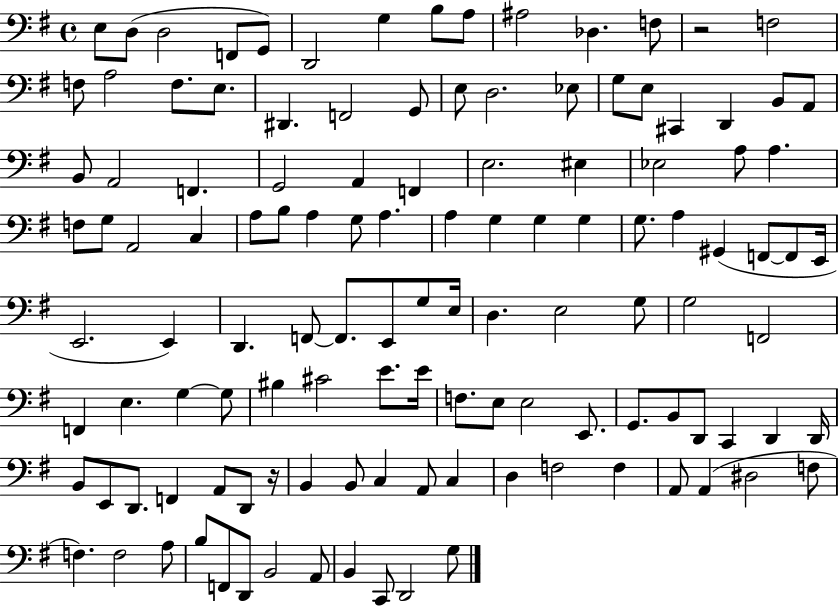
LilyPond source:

{
  \clef bass
  \time 4/4
  \defaultTimeSignature
  \key g \major
  e8 d8( d2 f,8 g,8) | d,2 g4 b8 a8 | ais2 des4. f8 | r2 f2 | \break f8 a2 f8. e8. | dis,4. f,2 g,8 | e8 d2. ees8 | g8 e8 cis,4 d,4 b,8 a,8 | \break b,8 a,2 f,4. | g,2 a,4 f,4 | e2. eis4 | ees2 a8 a4. | \break f8 g8 a,2 c4 | a8 b8 a4 g8 a4. | a4 g4 g4 g4 | g8. a4 gis,4( f,8~ f,8 e,16 | \break e,2. e,4) | d,4. f,8~ f,8. e,8 g8 e16 | d4. e2 g8 | g2 f,2 | \break f,4 e4. g4~ g8 | bis4 cis'2 e'8. e'16 | f8. e8 e2 e,8. | g,8. b,8 d,8 c,4 d,4 d,16 | \break b,8 e,8 d,8. f,4 a,8 d,8 r16 | b,4 b,8 c4 a,8 c4 | d4 f2 f4 | a,8 a,4( dis2 f8 | \break f4.) f2 a8 | b8 f,8 d,8 b,2 a,8 | b,4 c,8 d,2 g8 | \bar "|."
}